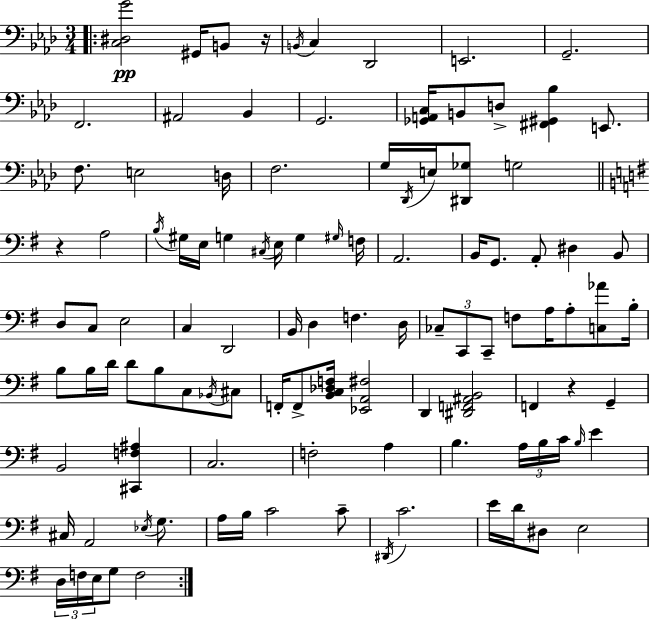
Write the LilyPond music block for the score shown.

{
  \clef bass
  \numericTimeSignature
  \time 3/4
  \key aes \major
  \repeat volta 2 { \bar ".|:" <c dis g'>2\pp gis,16 b,8 r16 | \acciaccatura { b,16 } c4 des,2 | e,2. | g,2.-- | \break f,2. | ais,2 bes,4 | g,2. | <ges, a, c>16 b,8 d8-> <fis, gis, bes>4 e,8. | \break f8. e2 d16 | f2. | g16 \acciaccatura { des,16 } e16 <dis, ges>8 g2 | \bar "||" \break \key e \minor r4 a2 | \acciaccatura { b16 } gis16 e16 g4 \acciaccatura { cis16 } e16 g4 \grace { gis16 } f16 | a,2. | b,16 g,8. a,8-. dis4 b,8 | \break d8 c8 e2 | c4 d,2 | b,16 d4 f4. d16 | \tuplet 3/2 { ces8-- c,8 c,8-- } f8 a16 a8-. <c aes'>8 b16-. | \break b8 b16 d'16 d'8 b8 c8 \acciaccatura { bes,16 } cis8 | f,16-. f,8-> <b, c des f>16 <ees, a, fis>2 | d,4 <dis, f, ais, b,>2 | f,4 r4 g,4-- | \break b,2 <cis, f ais>4 | c2. | f2-. a4 | b4. \tuplet 3/2 { a16 b16 c'16 } \grace { b16 } e'4 | \break cis16 a,2 \acciaccatura { ees16 } g8. | a16 b16 c'2 c'8-- | \acciaccatura { dis,16 } c'2. | e'16 d'16 dis8 e2 | \break \tuplet 3/2 { d16 f16 e16 } g8 f2 | }
}